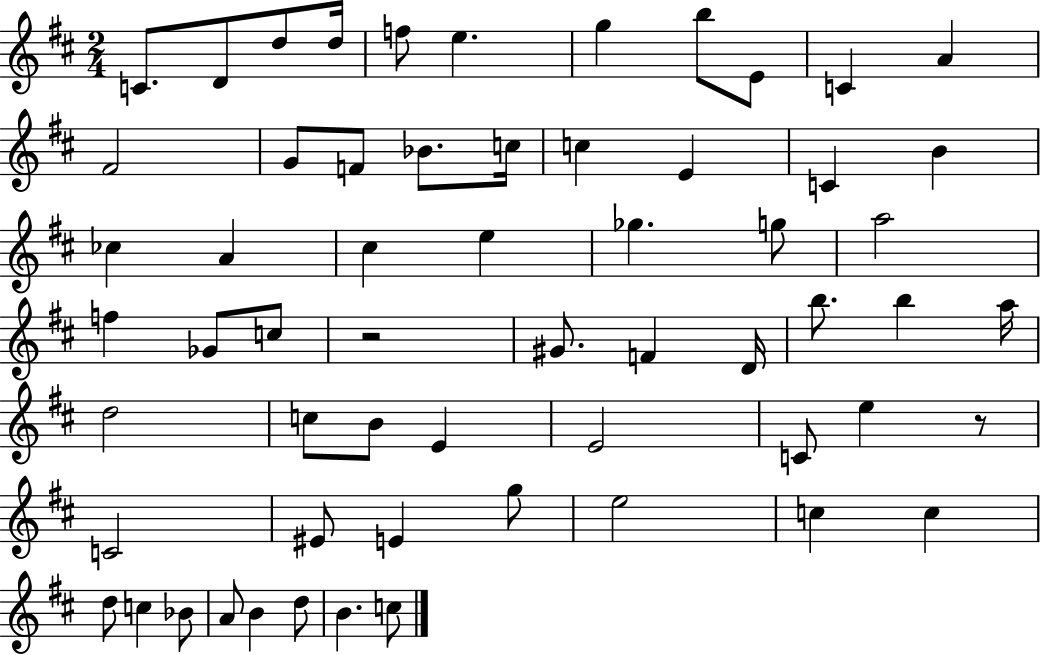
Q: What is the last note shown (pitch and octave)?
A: C5